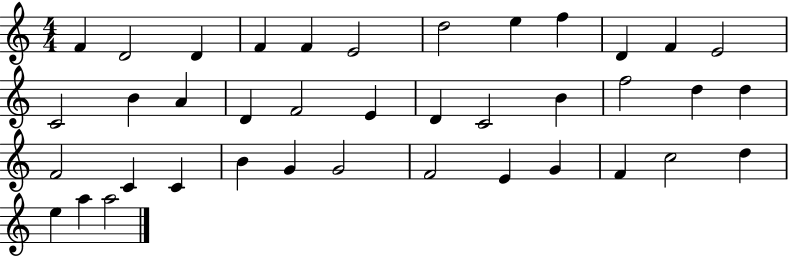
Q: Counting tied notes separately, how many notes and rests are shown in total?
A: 39